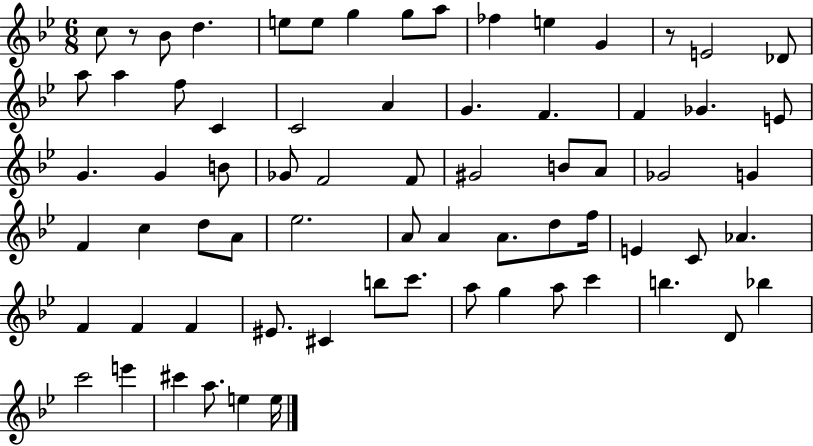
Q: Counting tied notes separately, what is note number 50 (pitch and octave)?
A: F4